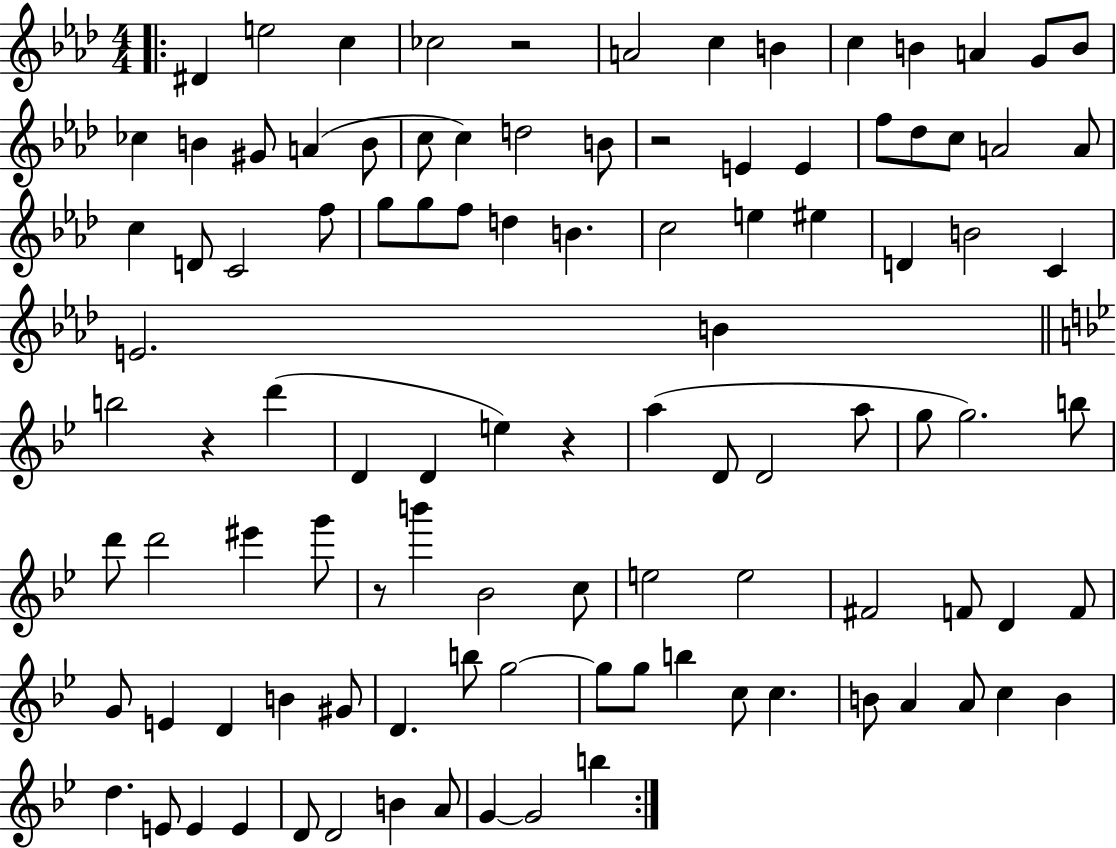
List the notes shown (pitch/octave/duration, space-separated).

D#4/q E5/h C5/q Cb5/h R/h A4/h C5/q B4/q C5/q B4/q A4/q G4/e B4/e Cb5/q B4/q G#4/e A4/q B4/e C5/e C5/q D5/h B4/e R/h E4/q E4/q F5/e Db5/e C5/e A4/h A4/e C5/q D4/e C4/h F5/e G5/e G5/e F5/e D5/q B4/q. C5/h E5/q E#5/q D4/q B4/h C4/q E4/h. B4/q B5/h R/q D6/q D4/q D4/q E5/q R/q A5/q D4/e D4/h A5/e G5/e G5/h. B5/e D6/e D6/h E#6/q G6/e R/e B6/q Bb4/h C5/e E5/h E5/h F#4/h F4/e D4/q F4/e G4/e E4/q D4/q B4/q G#4/e D4/q. B5/e G5/h G5/e G5/e B5/q C5/e C5/q. B4/e A4/q A4/e C5/q B4/q D5/q. E4/e E4/q E4/q D4/e D4/h B4/q A4/e G4/q G4/h B5/q